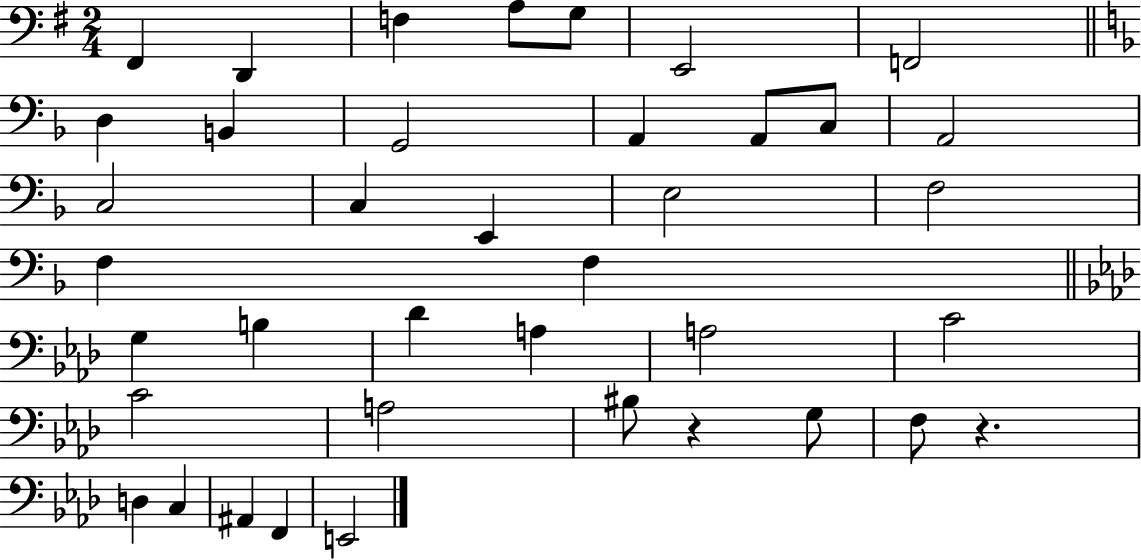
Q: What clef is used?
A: bass